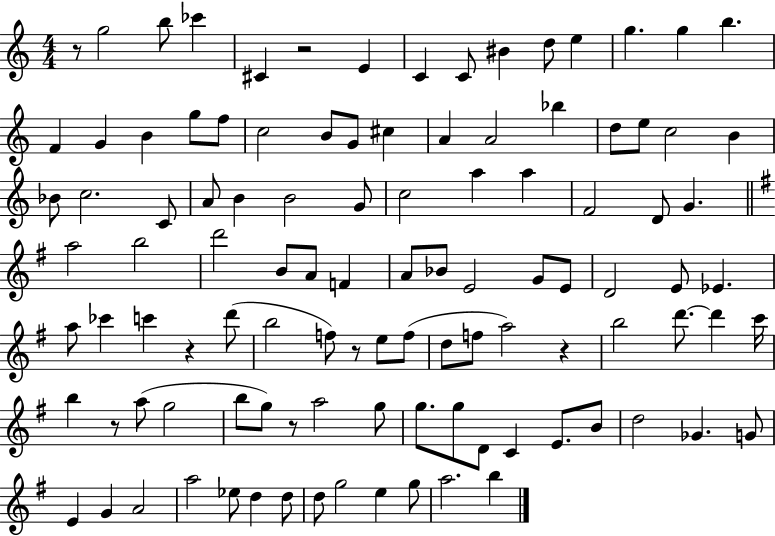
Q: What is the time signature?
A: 4/4